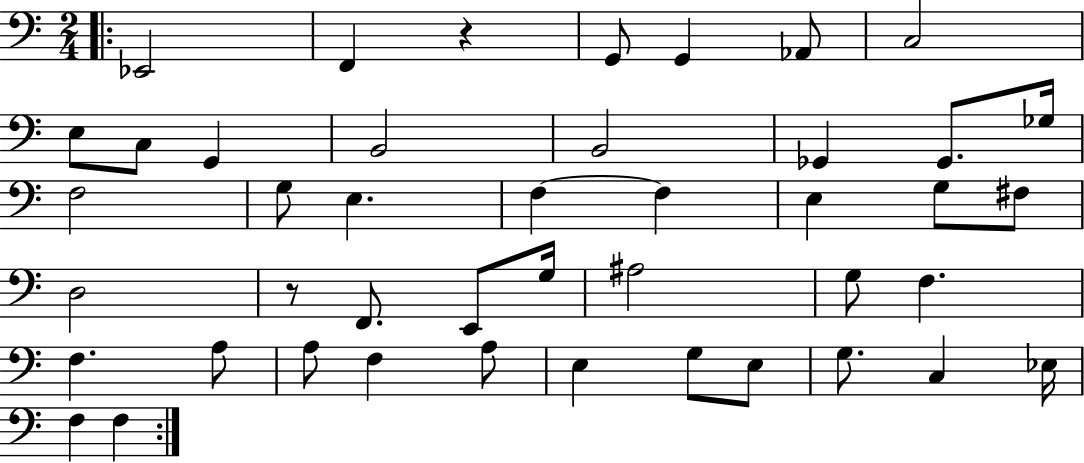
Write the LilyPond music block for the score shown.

{
  \clef bass
  \numericTimeSignature
  \time 2/4
  \key c \major
  \repeat volta 2 { \bar ".|:" ees,2 | f,4 r4 | g,8 g,4 aes,8 | c2 | \break e8 c8 g,4 | b,2 | b,2 | ges,4 ges,8. ges16 | \break f2 | g8 e4. | f4~ f4 | e4 g8 fis8 | \break d2 | r8 f,8. e,8 g16 | ais2 | g8 f4. | \break f4. a8 | a8 f4 a8 | e4 g8 e8 | g8. c4 ees16 | \break f4 f4 | }
}